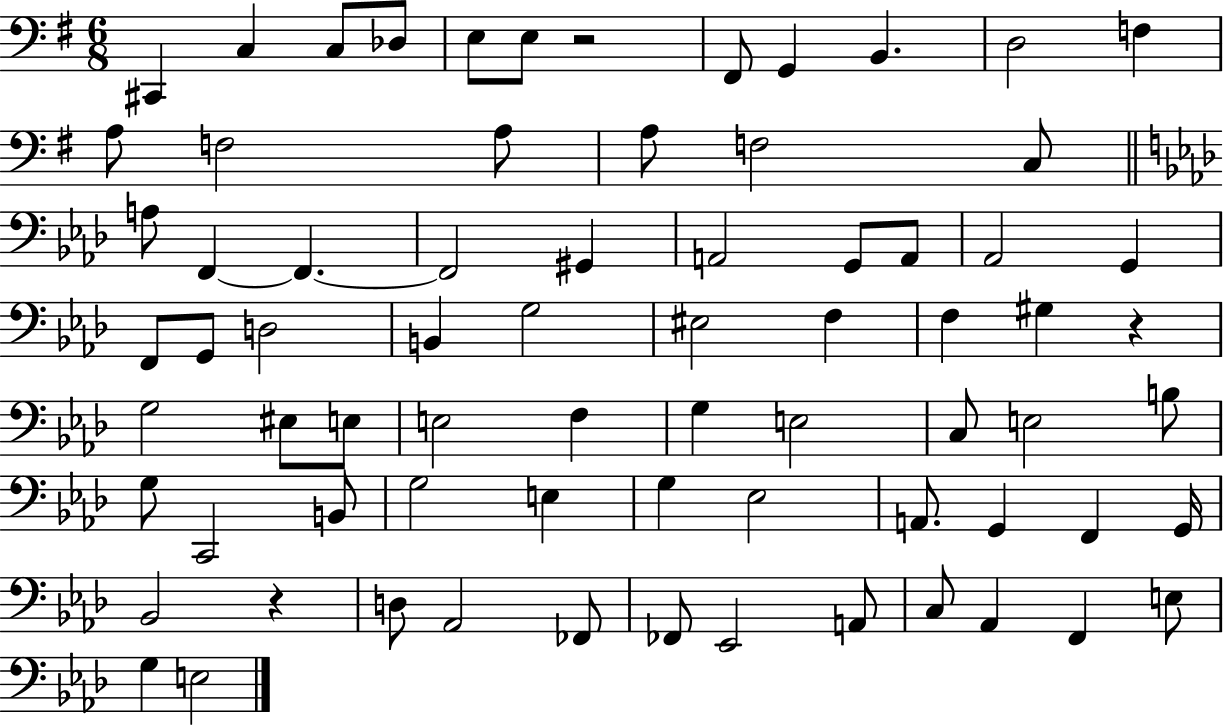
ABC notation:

X:1
T:
M:6/8
L:1/8
K:G clef=bass
^C,,2 =C,2 =C, _D, | E, E, z4 | F,, G,,2 B,,3 | D,4 =F,2 |
A, =F,4 A, | A, =F,4 C, ||
K:Ab clef=bass
=A, F,,2- F,,3- | F,,4 ^G,,2 | =A,,4 G,, =A,, | A,,4 G,,2 |
F,, G,, =D,4 | =B,,2 G,4 | ^E,4 F,2 | F,2 ^G,2 z2 |
G,4 ^E, =E, | =E,4 F,2 | G,2 =E,4 | C, =E,4 =B, |
G, C,,4 =B,, | G,4 =E,2 | G,2 E,4 | =A,,3/2 G,,2 F,,2 G,,/2 |
B,,4 z2 | =D, A,,4 _F,, | _F,, E,,4 =A,, | C, A,,2 F,,2 =E, |
G,2 =E,4 |]